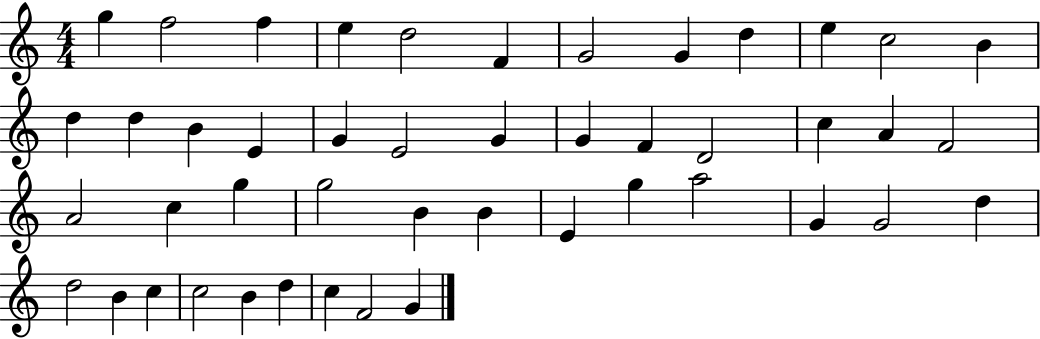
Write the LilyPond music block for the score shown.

{
  \clef treble
  \numericTimeSignature
  \time 4/4
  \key c \major
  g''4 f''2 f''4 | e''4 d''2 f'4 | g'2 g'4 d''4 | e''4 c''2 b'4 | \break d''4 d''4 b'4 e'4 | g'4 e'2 g'4 | g'4 f'4 d'2 | c''4 a'4 f'2 | \break a'2 c''4 g''4 | g''2 b'4 b'4 | e'4 g''4 a''2 | g'4 g'2 d''4 | \break d''2 b'4 c''4 | c''2 b'4 d''4 | c''4 f'2 g'4 | \bar "|."
}